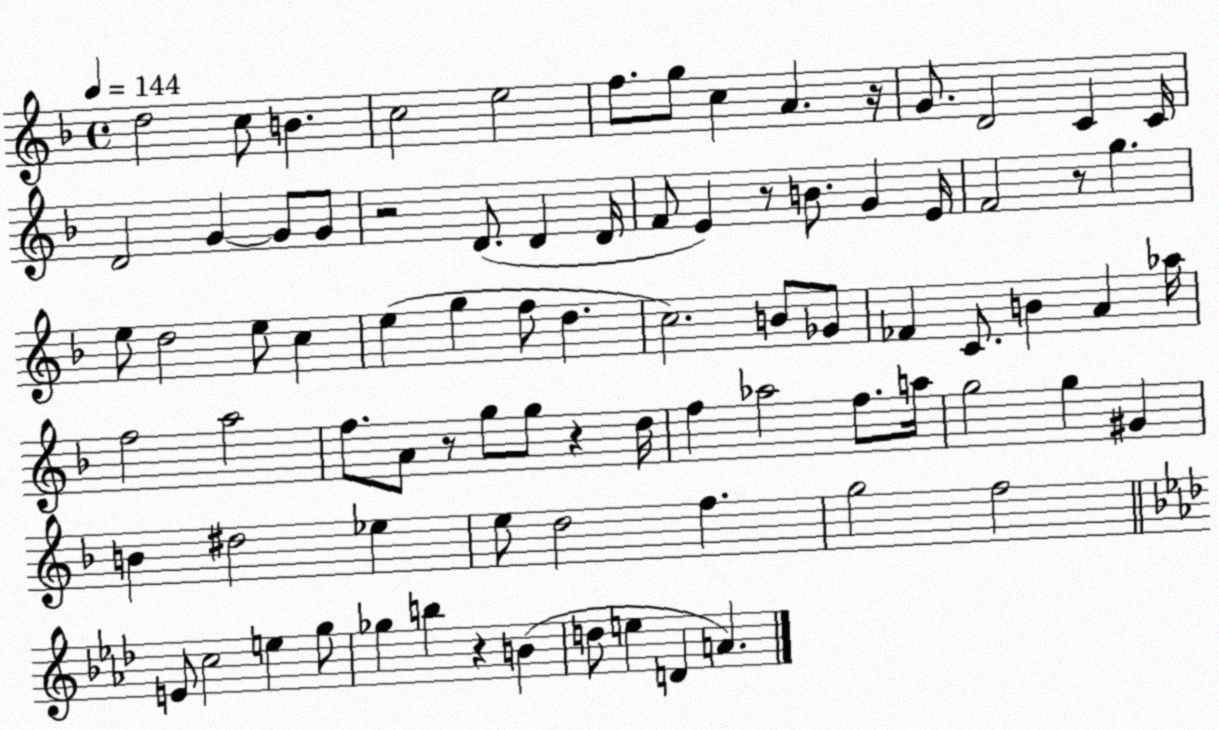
X:1
T:
M:C
L:1/8
Q:1/4=144
K:F
d4 c =B3 | c4 e4 | f3/2 g c2 A3 z/2 | G3/2 D4 C2 C/2 |
D4 G2- G G | z4 (D3/2 D2 D/2 | F E2) z =B3/2 G2 E/2 | F4 z g3 |
e d4 e c2 | (e2 g2 f d3 | c6) =B _G | _F2 C3/2 =B2 A2 _a/2 |
f4 a4 | f3/2 A z g g z2 d/2 | f2 _a4 f3/2 =a/2 | g4 g2 ^G2 |
=B2 ^d4 _e2 | e d4 f3 | g4 f4 ||
K:Ab
=E c4 =e2 g | _g2 =b2 z2 (=B2 | =d =e2 =D2 =A3) |]